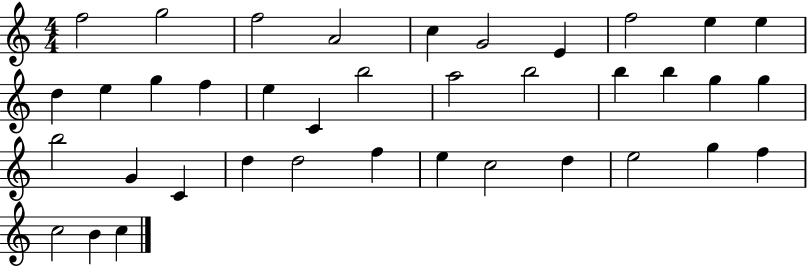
{
  \clef treble
  \numericTimeSignature
  \time 4/4
  \key c \major
  f''2 g''2 | f''2 a'2 | c''4 g'2 e'4 | f''2 e''4 e''4 | \break d''4 e''4 g''4 f''4 | e''4 c'4 b''2 | a''2 b''2 | b''4 b''4 g''4 g''4 | \break b''2 g'4 c'4 | d''4 d''2 f''4 | e''4 c''2 d''4 | e''2 g''4 f''4 | \break c''2 b'4 c''4 | \bar "|."
}